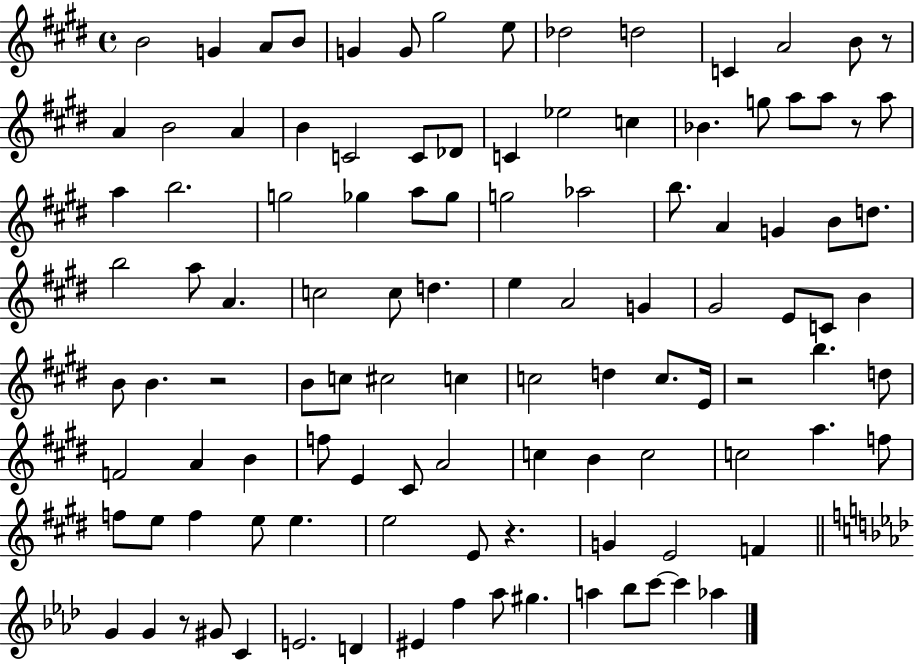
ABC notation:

X:1
T:
M:C
L:1/8
K:E
B4 =G2 A B | =G2 =G ^g4 e | _d4 =d4 | =C2 A4 B z |
A2 B4 A2 | B2 =C4 =C _D | =C2 _e4 =c2 | _B3 =g a a z a |
a2 b6 | =g4 _g2 a _g | =g4 _a4 | b3/2 A2 =G2 B =d3/2 |
b4 a A3 | =c4 =c =d3 | e2 A4 =G2 | G4 E =C B2 |
B B3 z4 | B =c ^c4 =c2 | =c4 =d2 =c3/2 E/2 | z4 b3 =d |
=F4 A2 B2 | =f E2 C A4 | =c2 B2 =c4 | =c4 a3 =f |
=f e =f2 e e3 | e4 E z3 | =G2 E4 =F2 ||
K:Fm
G2 G2 z ^G C2 | =E6 =D2 | ^E2 f2 a ^g3 | =a2 b c'- c'2 _a2 |]